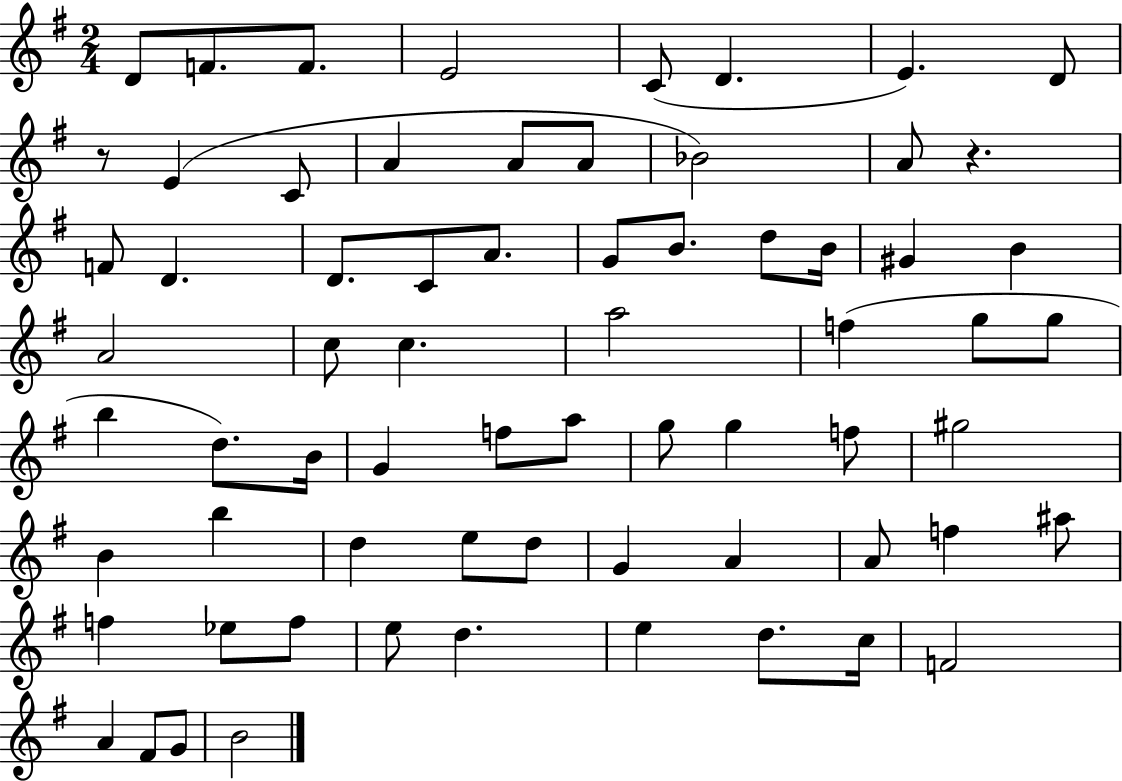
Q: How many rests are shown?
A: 2